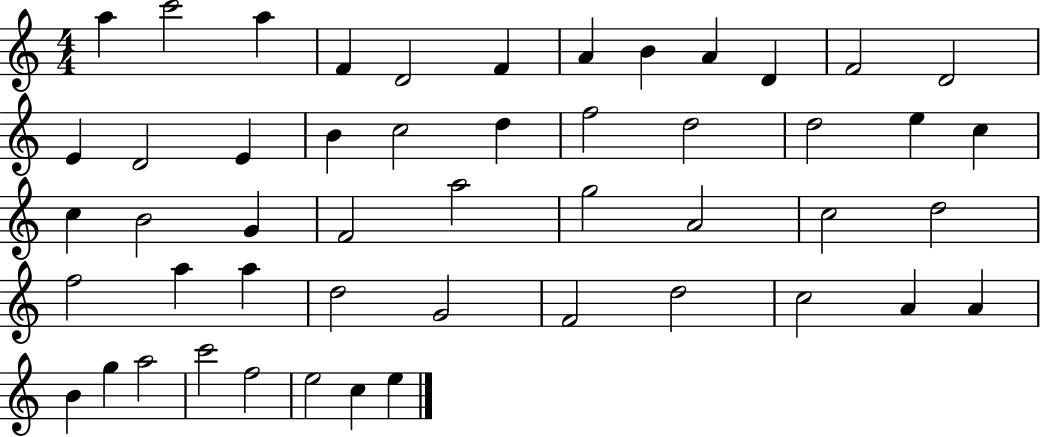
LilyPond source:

{
  \clef treble
  \numericTimeSignature
  \time 4/4
  \key c \major
  a''4 c'''2 a''4 | f'4 d'2 f'4 | a'4 b'4 a'4 d'4 | f'2 d'2 | \break e'4 d'2 e'4 | b'4 c''2 d''4 | f''2 d''2 | d''2 e''4 c''4 | \break c''4 b'2 g'4 | f'2 a''2 | g''2 a'2 | c''2 d''2 | \break f''2 a''4 a''4 | d''2 g'2 | f'2 d''2 | c''2 a'4 a'4 | \break b'4 g''4 a''2 | c'''2 f''2 | e''2 c''4 e''4 | \bar "|."
}